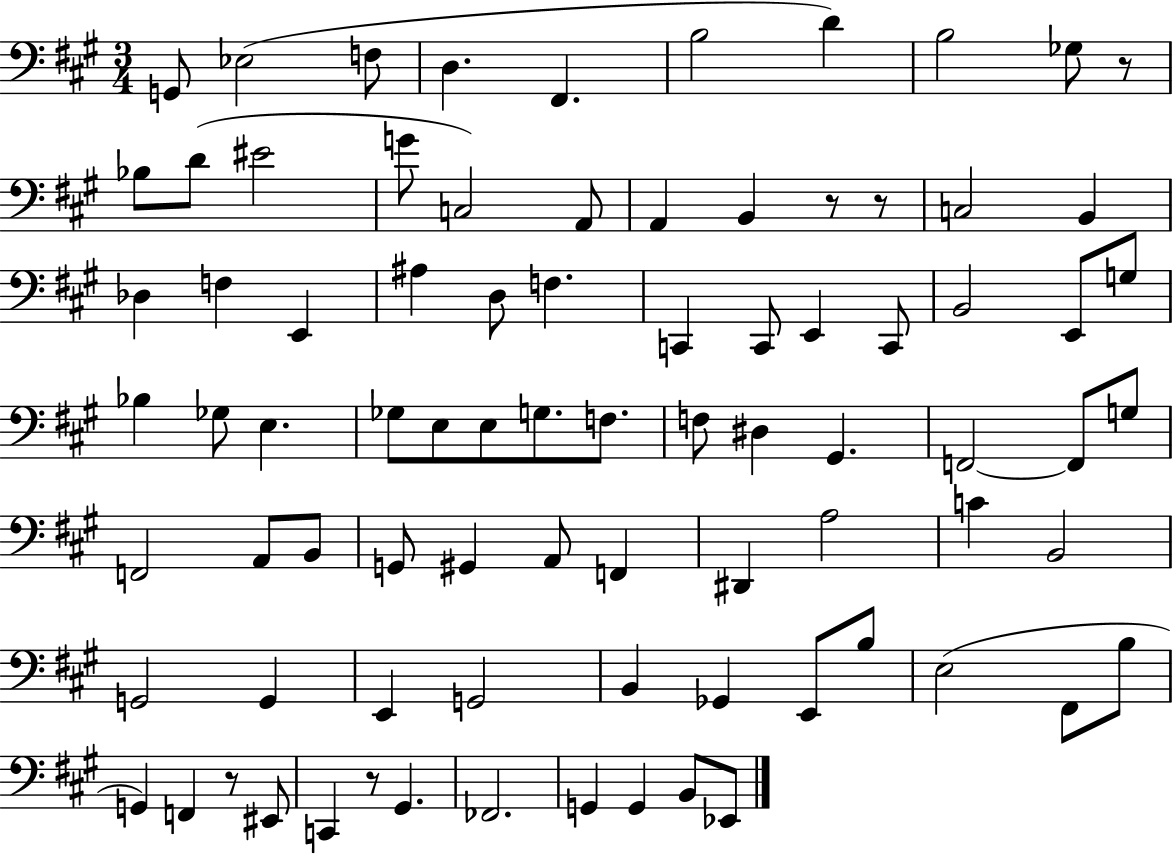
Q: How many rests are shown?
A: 5